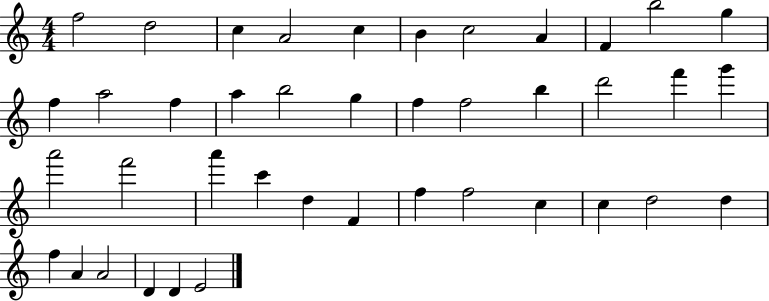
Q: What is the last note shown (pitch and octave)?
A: E4